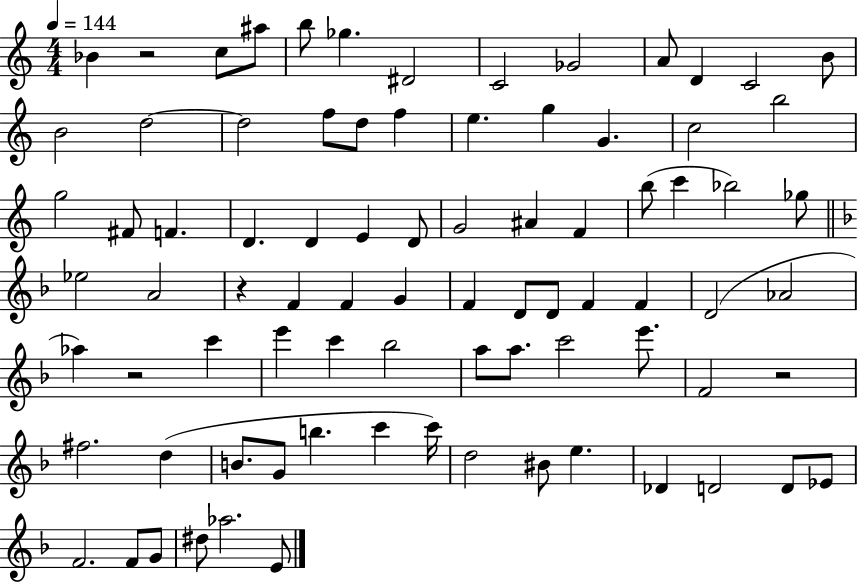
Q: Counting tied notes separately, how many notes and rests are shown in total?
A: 83